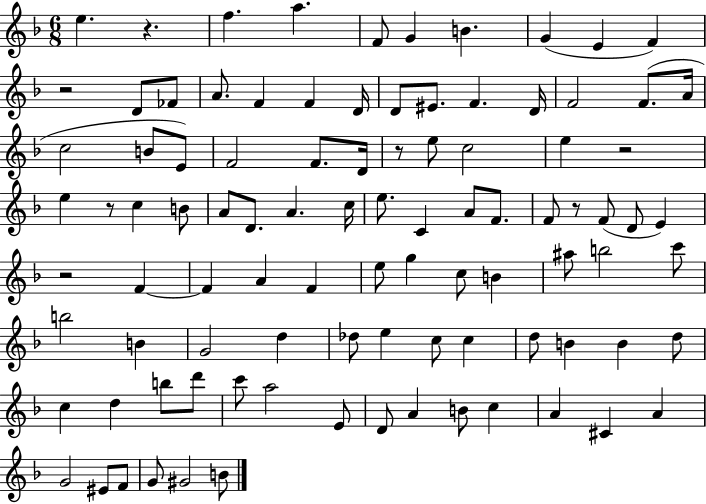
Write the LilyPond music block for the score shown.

{
  \clef treble
  \numericTimeSignature
  \time 6/8
  \key f \major
  e''4. r4. | f''4. a''4. | f'8 g'4 b'4. | g'4( e'4 f'4) | \break r2 d'8 fes'8 | a'8. f'4 f'4 d'16 | d'8 eis'8. f'4. d'16 | f'2 f'8.( a'16 | \break c''2 b'8 e'8) | f'2 f'8. d'16 | r8 e''8 c''2 | e''4 r2 | \break e''4 r8 c''4 b'8 | a'8 d'8. a'4. c''16 | e''8. c'4 a'8 f'8. | f'8 r8 f'8( d'8 e'4) | \break r2 f'4~ | f'4 a'4 f'4 | e''8 g''4 c''8 b'4 | ais''8 b''2 c'''8 | \break b''2 b'4 | g'2 d''4 | des''8 e''4 c''8 c''4 | d''8 b'4 b'4 d''8 | \break c''4 d''4 b''8 d'''8 | c'''8 a''2 e'8 | d'8 a'4 b'8 c''4 | a'4 cis'4 a'4 | \break g'2 eis'8 f'8 | g'8 gis'2 b'8 | \bar "|."
}